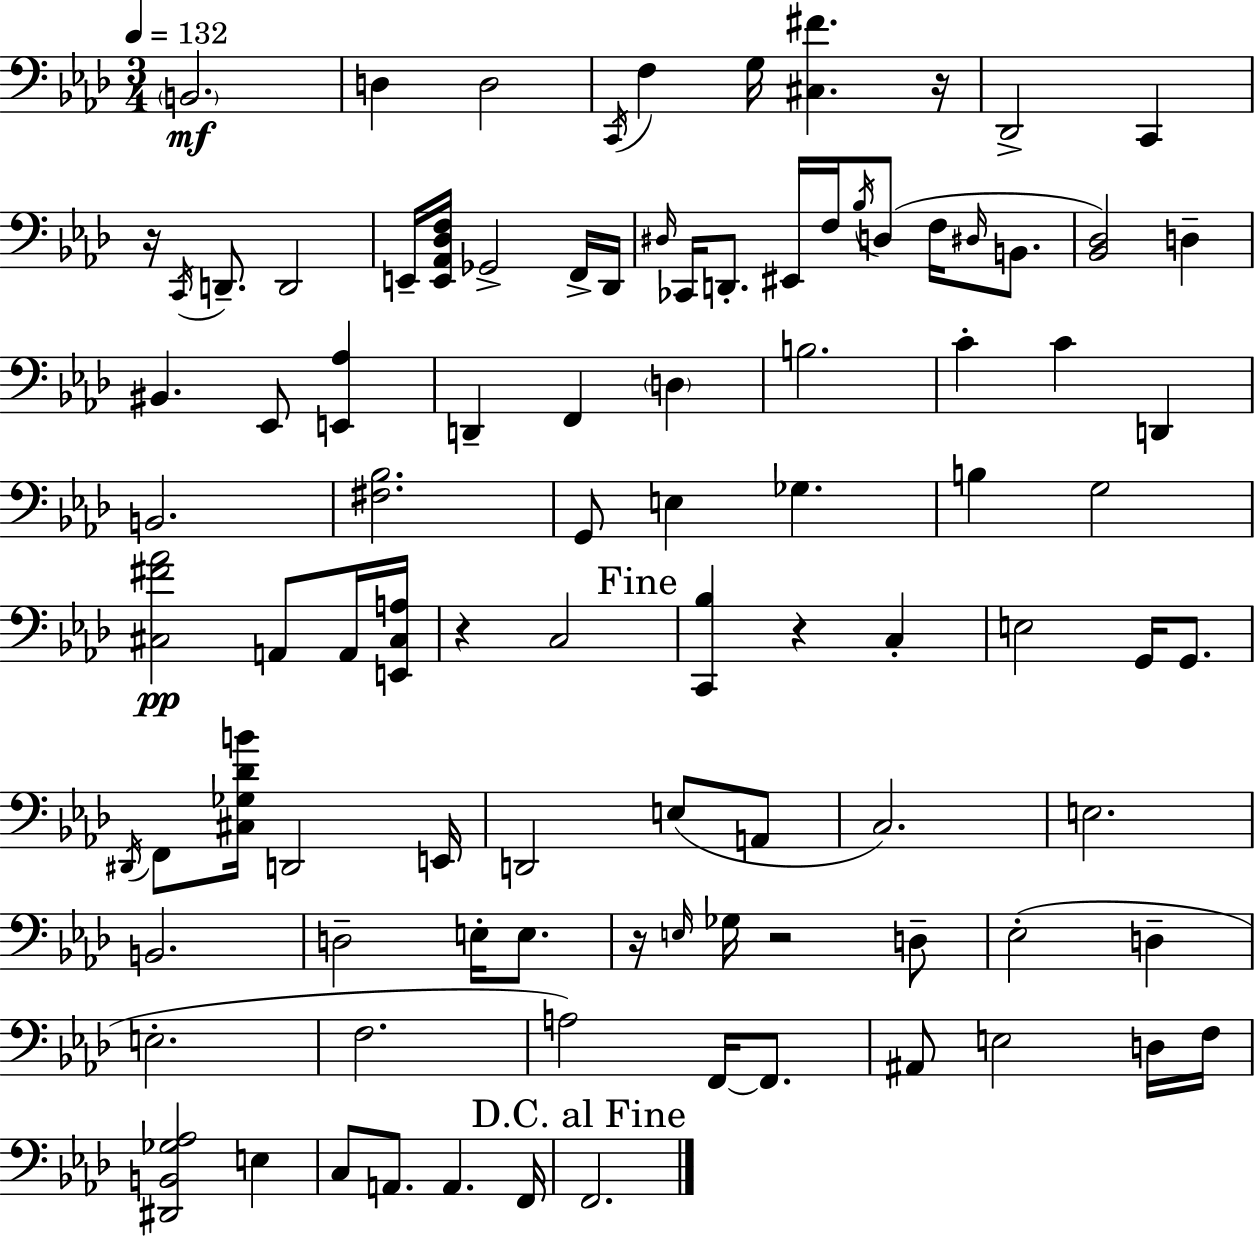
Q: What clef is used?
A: bass